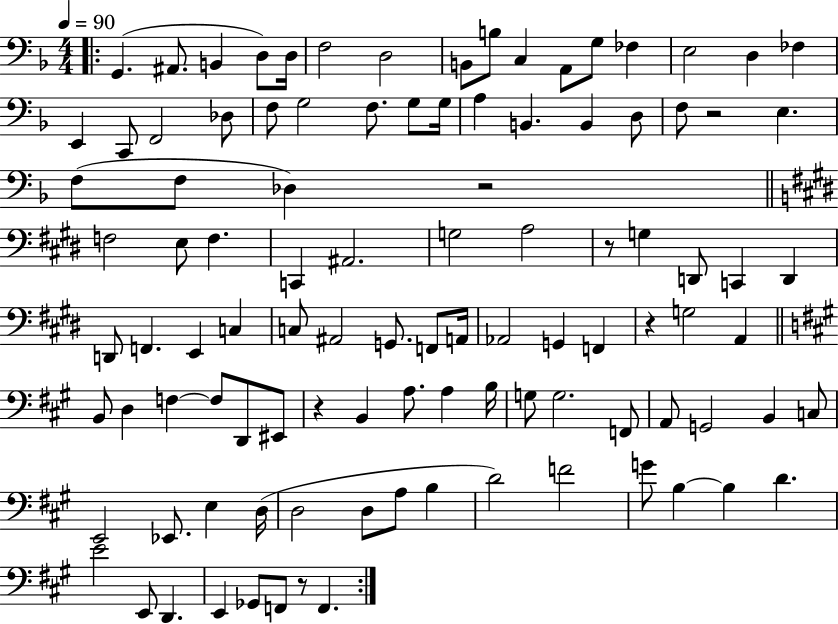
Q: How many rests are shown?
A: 6